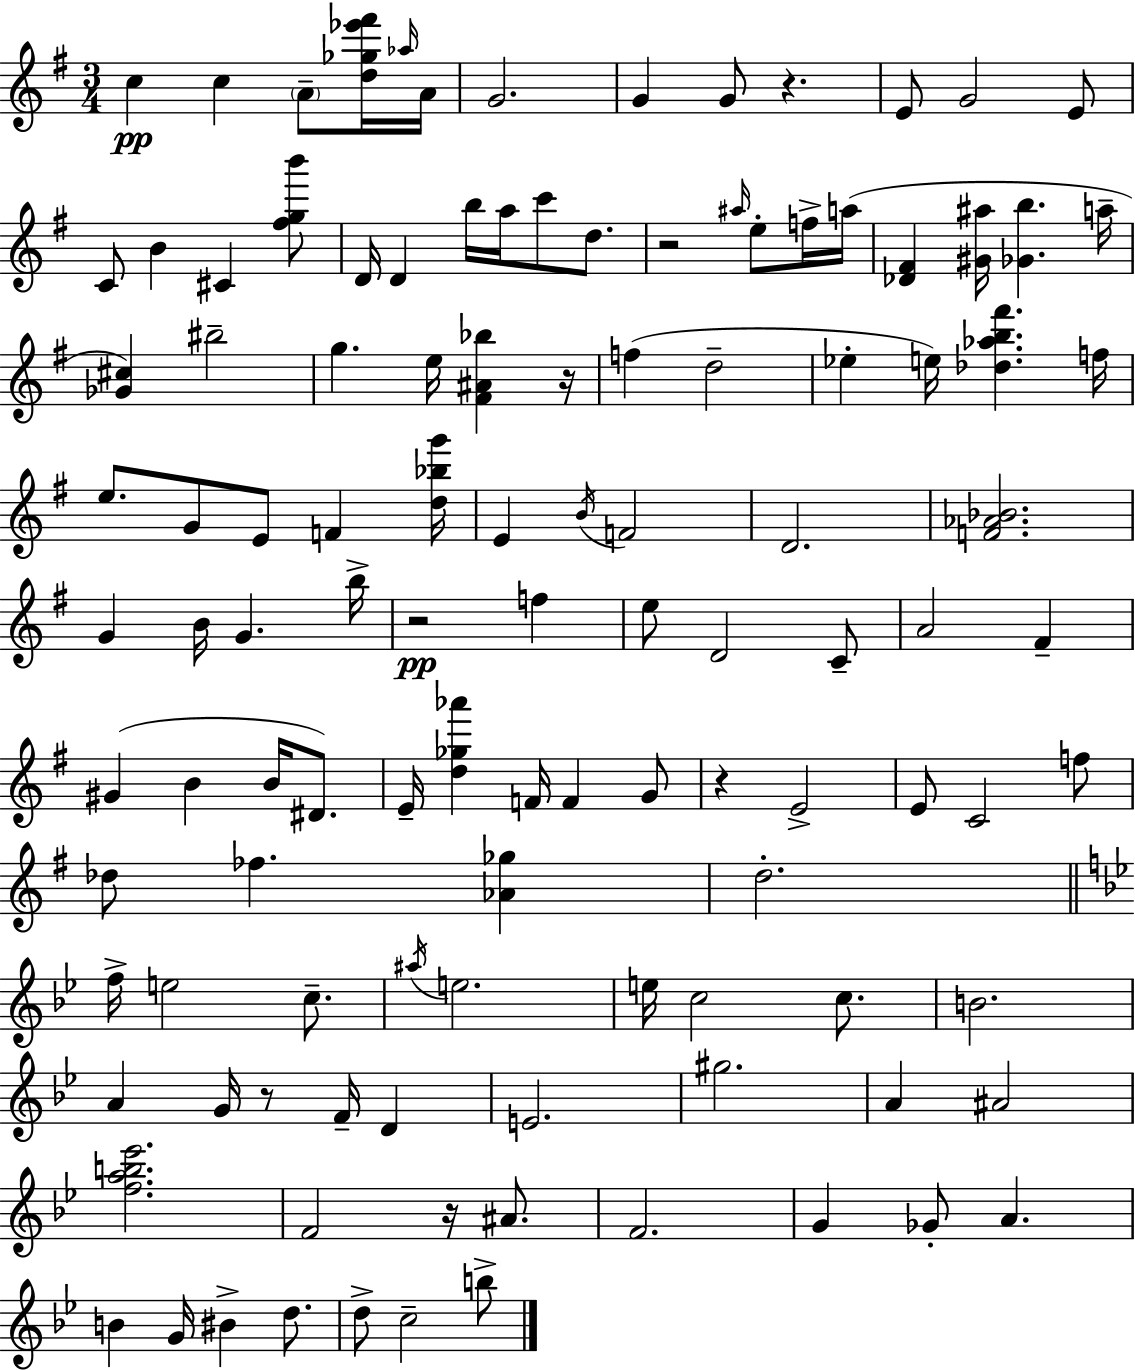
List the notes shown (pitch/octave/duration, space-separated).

C5/q C5/q A4/e [D5,Gb5,Eb6,F#6]/s {Ab5/s} A4/s G4/h. G4/q G4/e R/q. E4/e G4/h E4/e C4/e B4/q C#4/q [F#5,G5,B6]/e D4/s D4/q B5/s A5/s C6/e D5/e. R/h {A#5/s} E5/e F5/s A5/s [Db4,F#4]/q [G#4,A#5]/s [Gb4,B5]/q. A5/s [Gb4,C#5]/q B#5/h G5/q. E5/s [F#4,A#4,Bb5]/q R/s F5/q D5/h Eb5/q E5/s [Db5,Ab5,B5,F#6]/q. F5/s E5/e. G4/e E4/e F4/q [D5,Bb5,G6]/s E4/q {B4/s} F4/h D4/h. [F4,Ab4,Bb4]/h. G4/q B4/s G4/q. B5/s R/h F5/q E5/e D4/h C4/e A4/h F#4/q G#4/q B4/q B4/s D#4/e. E4/s [D5,Gb5,Ab6]/q F4/s F4/q G4/e R/q E4/h E4/e C4/h F5/e Db5/e Fb5/q. [Ab4,Gb5]/q D5/h. F5/s E5/h C5/e. {A#5/s} E5/h. E5/s C5/h C5/e. B4/h. A4/q G4/s R/e F4/s D4/q E4/h. G#5/h. A4/q A#4/h [F5,A5,B5,Eb6]/h. F4/h R/s A#4/e. F4/h. G4/q Gb4/e A4/q. B4/q G4/s B#4/q D5/e. D5/e C5/h B5/e